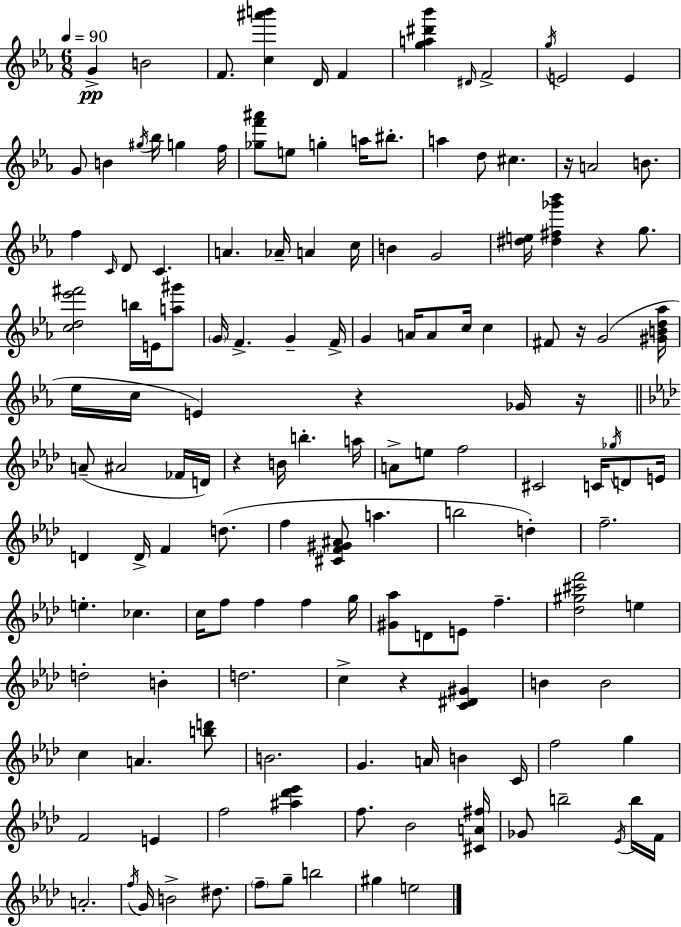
{
  \clef treble
  \numericTimeSignature
  \time 6/8
  \key c \minor
  \tempo 4 = 90
  g'4->\pp b'2 | f'8. <c'' ais''' b'''>4 d'16 f'4 | <g'' a'' dis''' bes'''>4 \grace { dis'16 } f'2-> | \acciaccatura { g''16 } e'2 e'4 | \break g'8 b'4 \acciaccatura { gis''16 } bes''16 g''4 f''16 | <ges'' f''' ais'''>8 e''8 g''4-. a''16 bis''8.-. | a''4 d''8 cis''4. | r16 a'2 b'8. | \break f''4 \grace { c'16 } d'8 c'4. | a'4. aes'16-- a'4 c''16 | b'4 g'2 | <dis'' e''>16 <dis'' fis'' ges''' bes'''>4 r4 g''8. | \break <c'' d'' ees''' fis'''>2 b''16 e'16 <a'' gis'''>8 | \parenthesize g'16 f'4.-> g'4-- f'16-> | g'4 a'16 a'8 c''16 c''4 | fis'8 r16 g'2( <gis' b' d'' aes''>16 | \break ees''16 c''16 e'4) r4 ges'16 r16 | \bar "||" \break \key f \minor a'8--( ais'2 fes'16 d'16) | r4 b'16 b''4.-. a''16 | a'8-> e''8 f''2 | cis'2 c'16 \acciaccatura { ges''16 } d'8 e'16 | \break d'4 d'16-> f'4 d''8.( | f''4 <cis' f' gis' ais'>8 a''4. | b''2 d''4-.) | f''2.-- | \break e''4.-. ces''4. | c''16 f''8 f''4 f''4 g''16 | <gis' aes''>8 d'8 e'8 f''4.-- | <des'' gis'' cis''' f'''>2 e''4 | \break d''2-. b'4-. | d''2. | c''4-> r4 <c' dis' gis'>4 | b'4 b'2 | \break c''4 a'4. <b'' d'''>8 | b'2. | g'4. a'16 b'4 c'16 | f''2 g''4 | \break f'2 e'4 | f''2 <ais'' des''' ees'''>4 | f''8. bes'2 <cis' a' fis''>16 | ges'8 b''2-- \acciaccatura { ees'16 } b''16 f'16 | \break a'2.-. | \acciaccatura { f''16 } g'16 b'2-> dis''8. | \parenthesize f''8-- g''8-- b''2 | gis''4 e''2 | \break \bar "|."
}